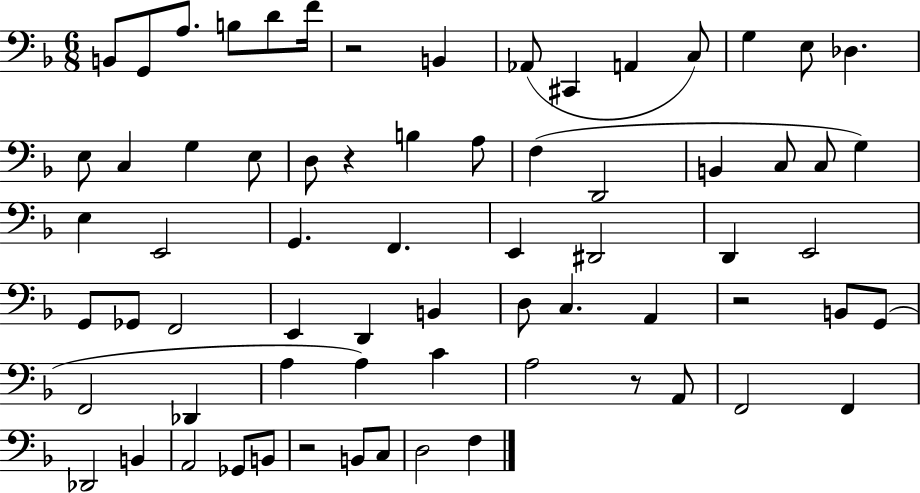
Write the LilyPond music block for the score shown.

{
  \clef bass
  \numericTimeSignature
  \time 6/8
  \key f \major
  b,8 g,8 a8. b8 d'8 f'16 | r2 b,4 | aes,8( cis,4 a,4 c8) | g4 e8 des4. | \break e8 c4 g4 e8 | d8 r4 b4 a8 | f4( d,2 | b,4 c8 c8 g4) | \break e4 e,2 | g,4. f,4. | e,4 dis,2 | d,4 e,2 | \break g,8 ges,8 f,2 | e,4 d,4 b,4 | d8 c4. a,4 | r2 b,8 g,8( | \break f,2 des,4 | a4 a4) c'4 | a2 r8 a,8 | f,2 f,4 | \break des,2 b,4 | a,2 ges,8 b,8 | r2 b,8 c8 | d2 f4 | \break \bar "|."
}